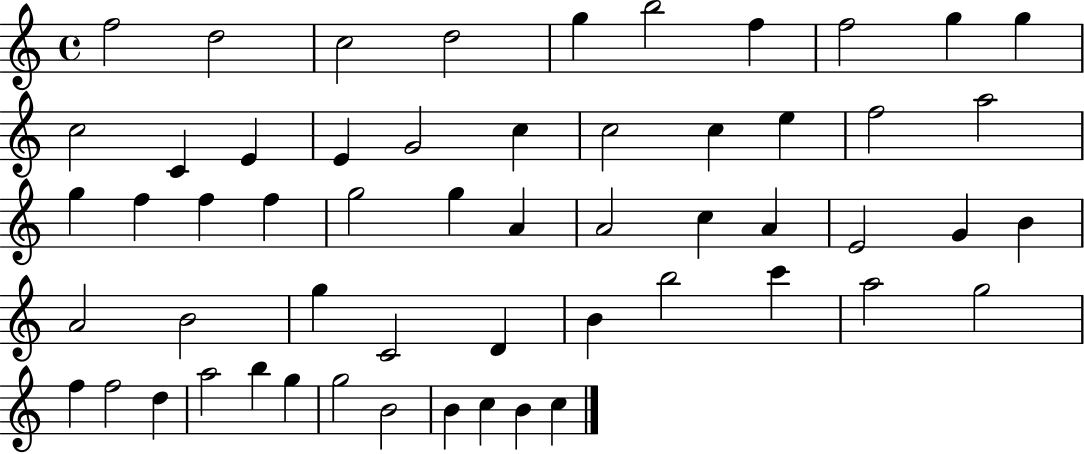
X:1
T:
M:C
L:1/8
K:C
f4 d4 | c4 d4 | g2 b4 f2 | f4 g2 g2 |
c4 C2 E2 | E2 G4 c2 | c4 c2 e2 | f4 a4 |
g2 f2 f2 f2 | g4 g2 A2 | A4 c2 A2 | E4 G2 B2 |
A4 B4 | g2 C4 D2 | B2 b4 c'2 | a4 g4 |
f2 f4 d2 | a4 b2 g2 | g4 B4 | B2 c2 B2 c2 |]